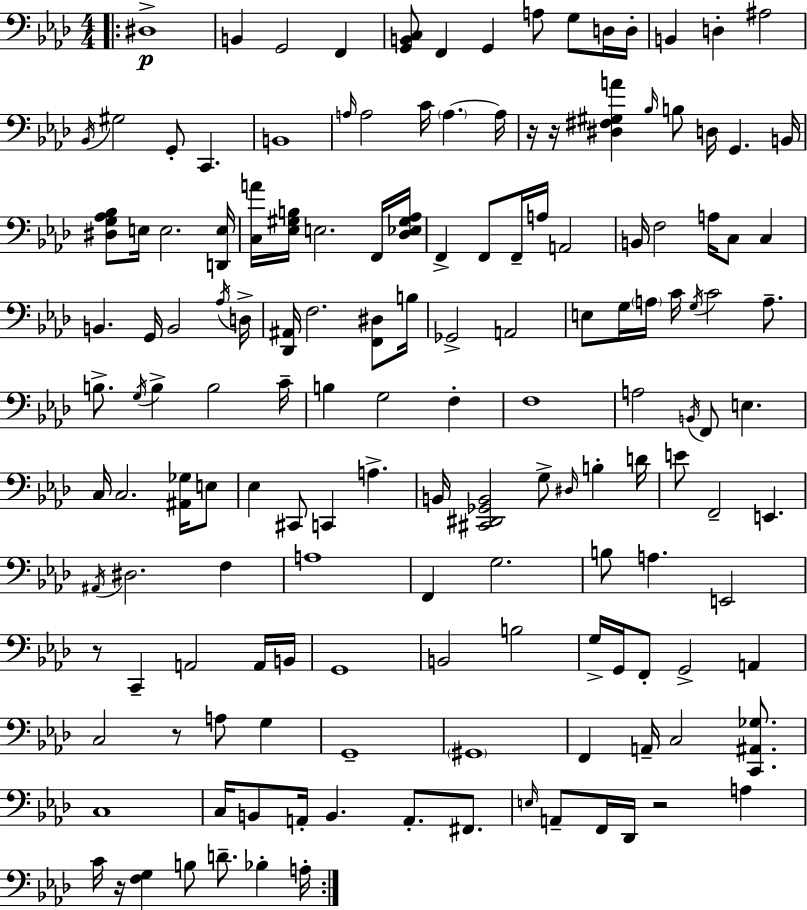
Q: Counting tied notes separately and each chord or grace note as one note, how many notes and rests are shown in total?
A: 151